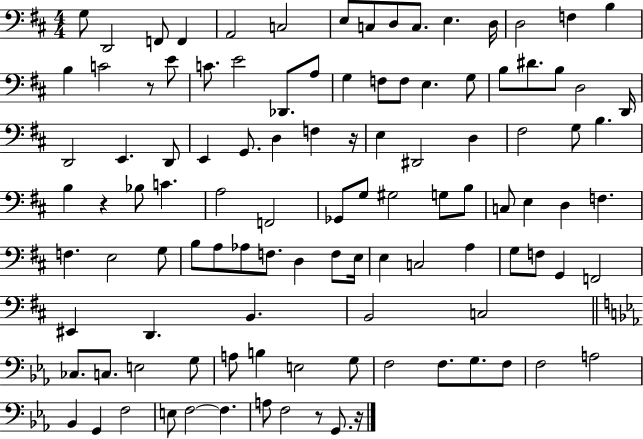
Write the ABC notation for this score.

X:1
T:
M:4/4
L:1/8
K:D clef=bass
G, D,,4 =F,, =F,,2 | A,,4 =C,4 | E, =C, D, =C,3/2 E,3 D,/2 | D,4 =F,2 B,2 |
B,2 =C4 z E | =C3/2 E4 _D,,3/2 A, | G,2 =F, =F, E,3 G, | B, ^D3/2 B, =D,4 =D,,/2 |
D,,4 E,,3 D,, | E,,2 G,,3/2 D,2 =F,2 z/2 | E,2 ^D,,4 =D,2 | F,4 G, B,3 |
B,2 z2 _B, =C3 | A,4 =F,,4 | _G,, =G, ^G,4 =G, B, | =C, E,2 D,2 =F,3 |
=F,3 E,4 G, | B, A, _A, =F,3/2 D,2 =F, E,/2 | E,2 =C,4 A,2 | G, =F, G,,2 =F,,4 |
^E,,2 D,,3 B,,3 | B,,4 =C,4 ||
K:Cm clef=bass
_C,3/2 =C,3/2 =E,4 G, | =A, =B,2 =E,4 G, | F,4 F,3/2 G,3/2 F, | F,4 =A,4 |
B,,2 G,,2 F,4 | =E, F,4- F,3 | =A, F,4 z G,,3/2 z/2 |]